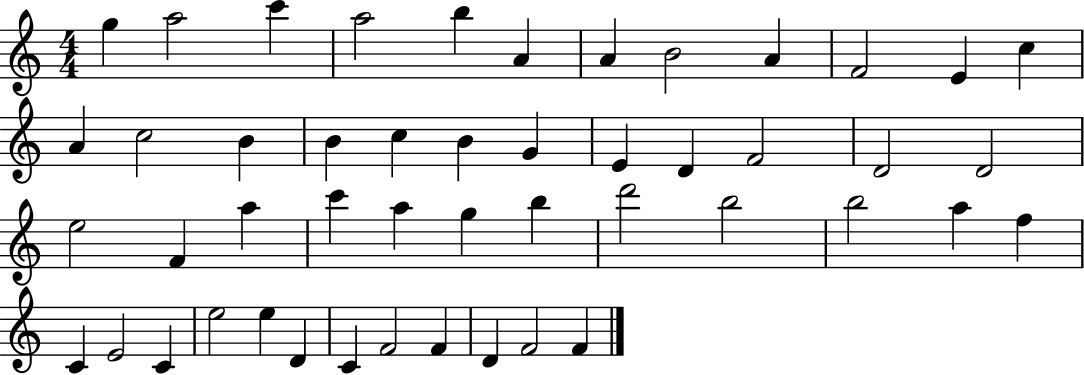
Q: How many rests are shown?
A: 0